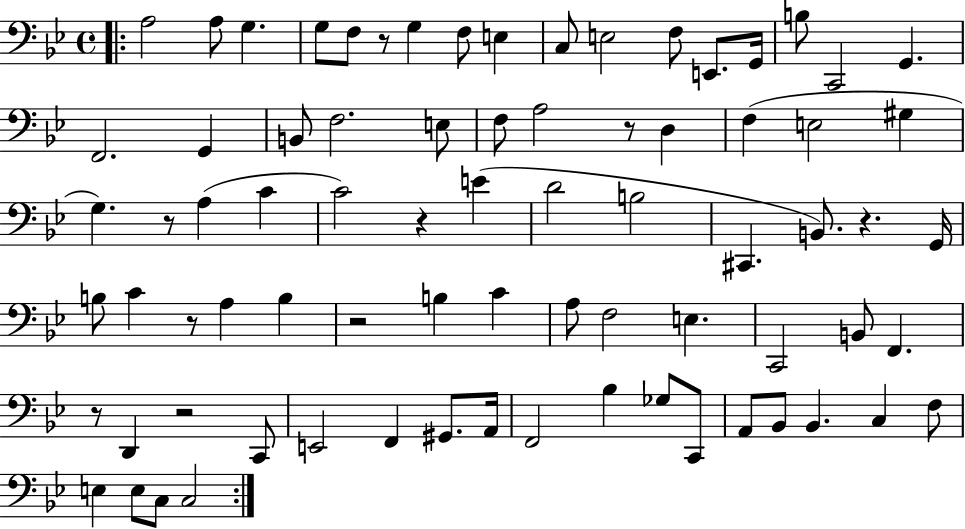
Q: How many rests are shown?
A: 9